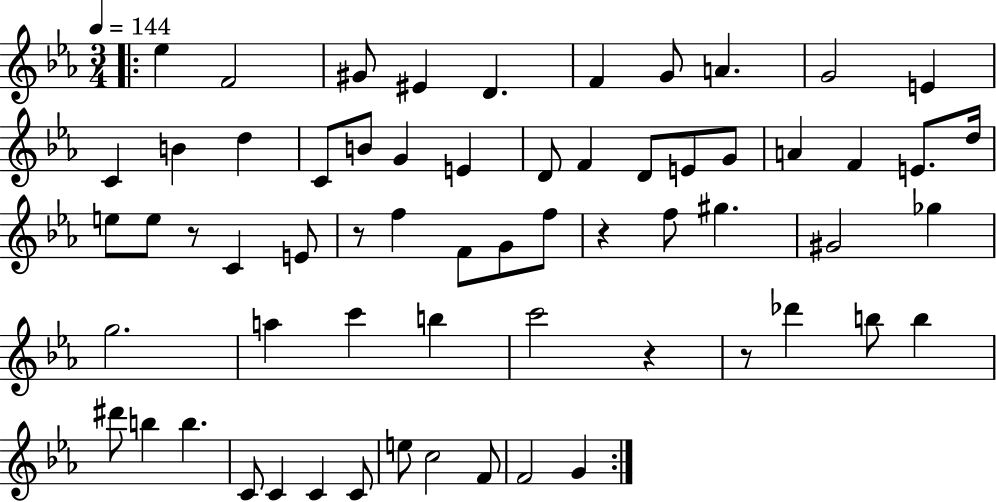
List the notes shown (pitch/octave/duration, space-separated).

Eb5/q F4/h G#4/e E#4/q D4/q. F4/q G4/e A4/q. G4/h E4/q C4/q B4/q D5/q C4/e B4/e G4/q E4/q D4/e F4/q D4/e E4/e G4/e A4/q F4/q E4/e. D5/s E5/e E5/e R/e C4/q E4/e R/e F5/q F4/e G4/e F5/e R/q F5/e G#5/q. G#4/h Gb5/q G5/h. A5/q C6/q B5/q C6/h R/q R/e Db6/q B5/e B5/q D#6/e B5/q B5/q. C4/e C4/q C4/q C4/e E5/e C5/h F4/e F4/h G4/q